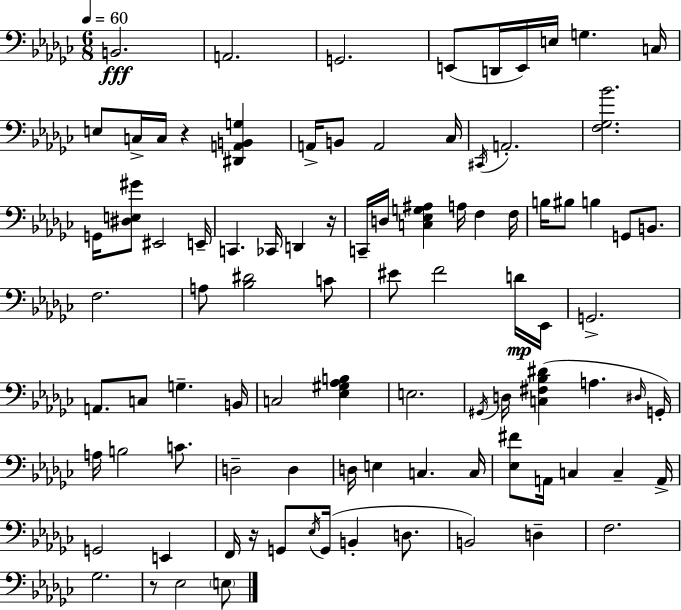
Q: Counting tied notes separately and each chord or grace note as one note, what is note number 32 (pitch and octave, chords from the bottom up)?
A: F3